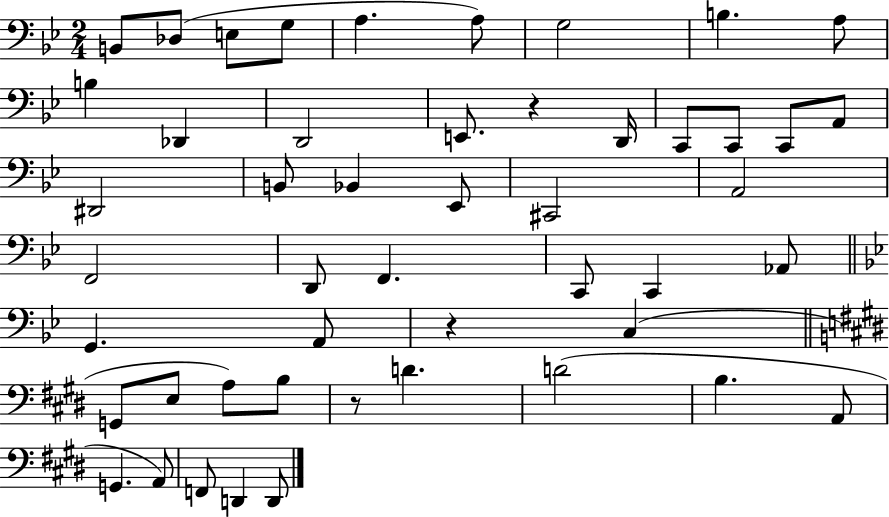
B2/e Db3/e E3/e G3/e A3/q. A3/e G3/h B3/q. A3/e B3/q Db2/q D2/h E2/e. R/q D2/s C2/e C2/e C2/e A2/e D#2/h B2/e Bb2/q Eb2/e C#2/h A2/h F2/h D2/e F2/q. C2/e C2/q Ab2/e G2/q. A2/e R/q C3/q G2/e E3/e A3/e B3/e R/e D4/q. D4/h B3/q. A2/e G2/q. A2/e F2/e D2/q D2/e